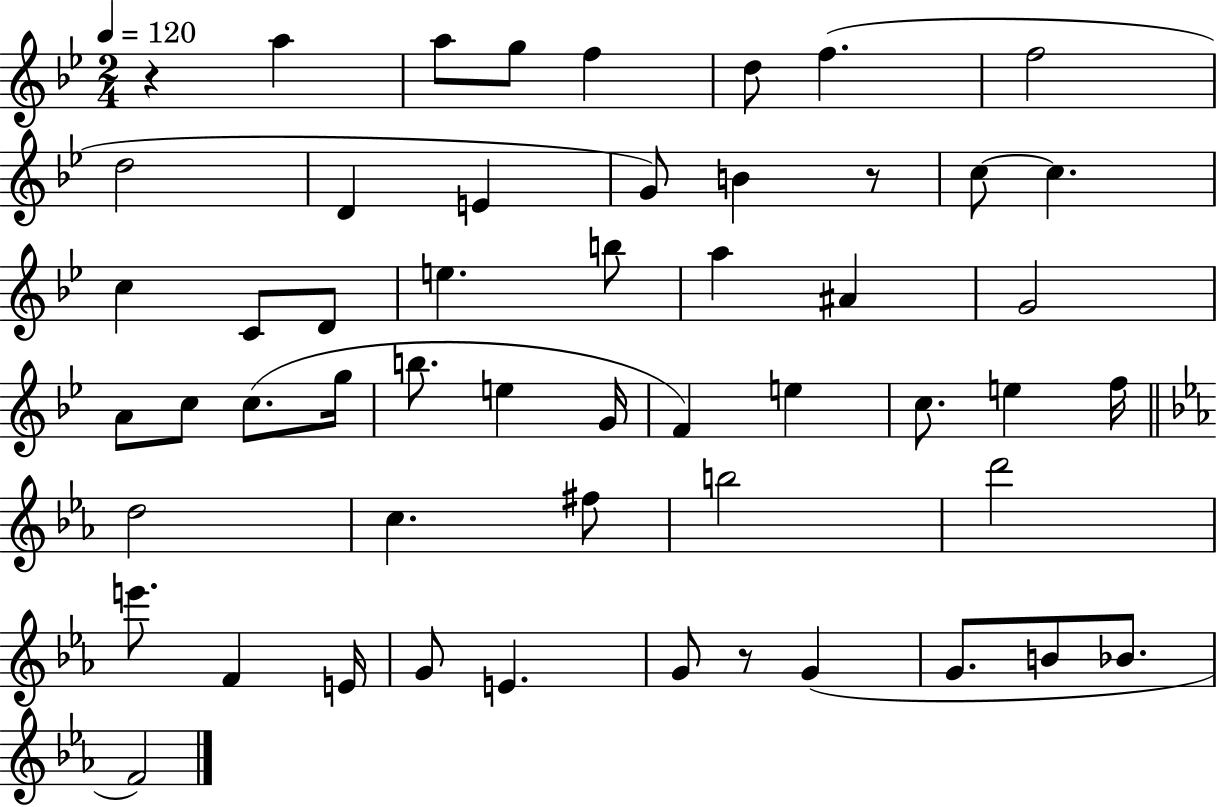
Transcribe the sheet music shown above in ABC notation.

X:1
T:
M:2/4
L:1/8
Q:1/4=120
K:Bb
z2 a2 | a g f2 | d (f3 | f4 |
d4 | D2 =E2 | G) =B2 z | c- c3 |
c2 C D | =e3 =b | a2 ^A2 | G4 |
A c (c3/2 g/2 | =b3/2 =e2 G/2 | F2) =e2 | c3/2 =e2 f/2 ||
K:Eb
d4 | c3 ^f | =b4 | d'4 |
=e'3/2 F2 =E/2 | G =E3 | G z (G2 | G3/2 =B _B3/2 |
F4) |]